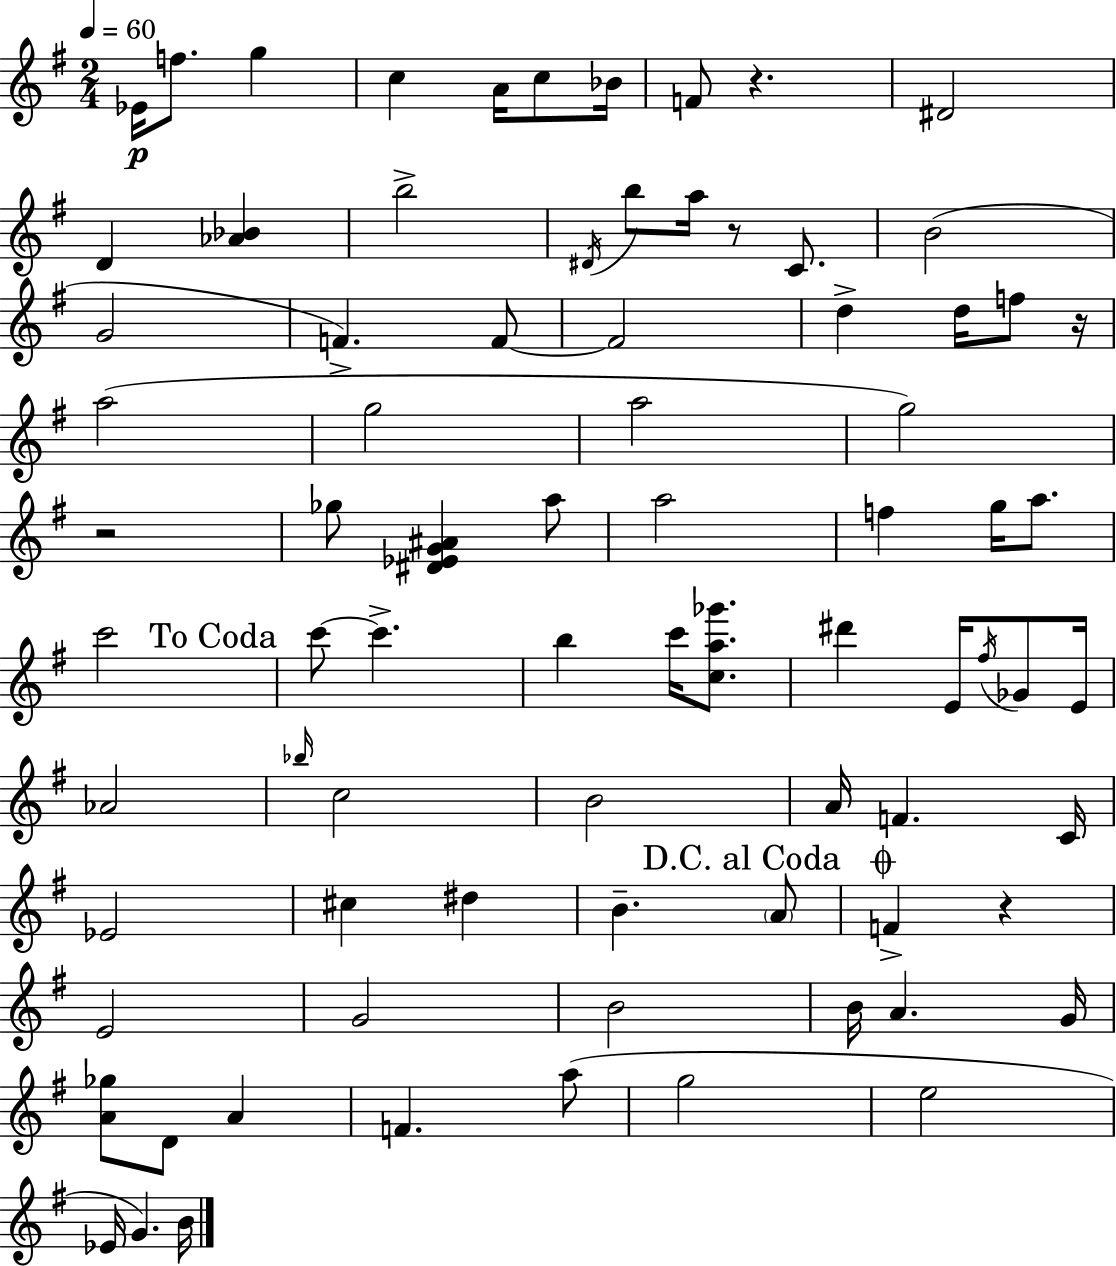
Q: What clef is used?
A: treble